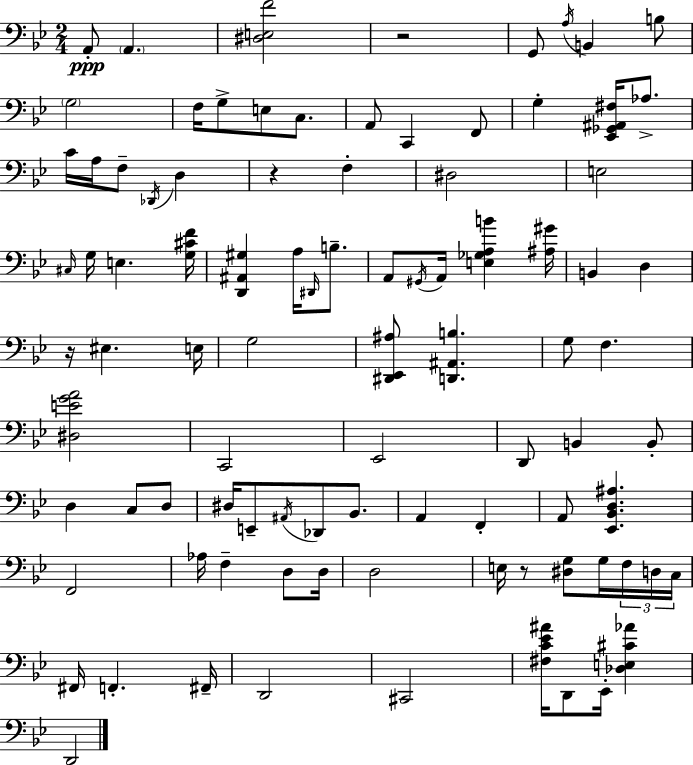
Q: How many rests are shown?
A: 4